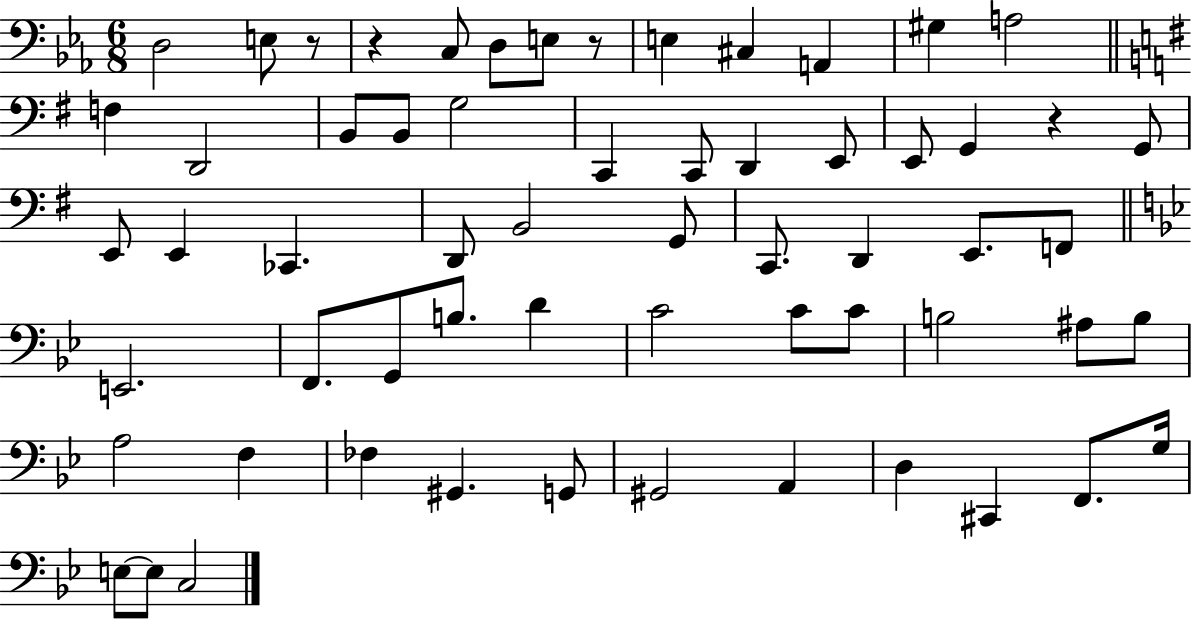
D3/h E3/e R/e R/q C3/e D3/e E3/e R/e E3/q C#3/q A2/q G#3/q A3/h F3/q D2/h B2/e B2/e G3/h C2/q C2/e D2/q E2/e E2/e G2/q R/q G2/e E2/e E2/q Cb2/q. D2/e B2/h G2/e C2/e. D2/q E2/e. F2/e E2/h. F2/e. G2/e B3/e. D4/q C4/h C4/e C4/e B3/h A#3/e B3/e A3/h F3/q Fb3/q G#2/q. G2/e G#2/h A2/q D3/q C#2/q F2/e. G3/s E3/e E3/e C3/h